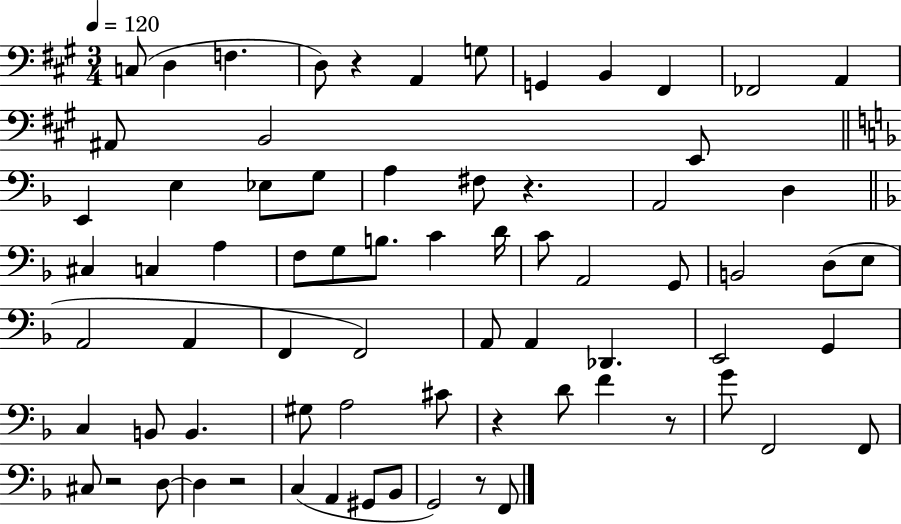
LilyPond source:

{
  \clef bass
  \numericTimeSignature
  \time 3/4
  \key a \major
  \tempo 4 = 120
  c8( d4 f4. | d8) r4 a,4 g8 | g,4 b,4 fis,4 | fes,2 a,4 | \break ais,8 b,2 e,8 | \bar "||" \break \key d \minor e,4 e4 ees8 g8 | a4 fis8 r4. | a,2 d4 | \bar "||" \break \key f \major cis4 c4 a4 | f8 g8 b8. c'4 d'16 | c'8 a,2 g,8 | b,2 d8( e8 | \break a,2 a,4 | f,4 f,2) | a,8 a,4 des,4. | e,2 g,4 | \break c4 b,8 b,4. | gis8 a2 cis'8 | r4 d'8 f'4 r8 | g'8 f,2 f,8 | \break cis8 r2 d8~ | d4 r2 | c4( a,4 gis,8 bes,8 | g,2) r8 f,8 | \break \bar "|."
}